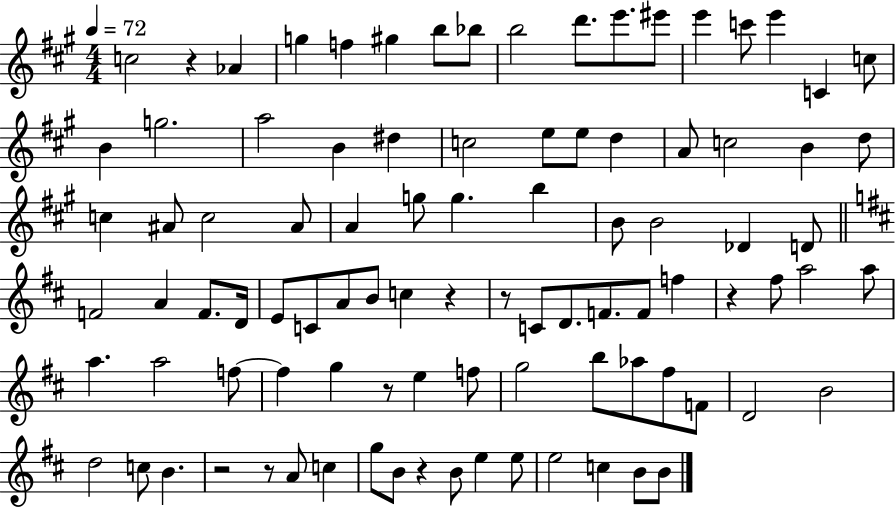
C5/h R/q Ab4/q G5/q F5/q G#5/q B5/e Bb5/e B5/h D6/e. E6/e. E#6/e E6/q C6/e E6/q C4/q C5/e B4/q G5/h. A5/h B4/q D#5/q C5/h E5/e E5/e D5/q A4/e C5/h B4/q D5/e C5/q A#4/e C5/h A#4/e A4/q G5/e G5/q. B5/q B4/e B4/h Db4/q D4/e F4/h A4/q F4/e. D4/s E4/e C4/e A4/e B4/e C5/q R/q R/e C4/e D4/e. F4/e. F4/e F5/q R/q F#5/e A5/h A5/e A5/q. A5/h F5/e F5/q G5/q R/e E5/q F5/e G5/h B5/e Ab5/e F#5/e F4/e D4/h B4/h D5/h C5/e B4/q. R/h R/e A4/e C5/q G5/e B4/e R/q B4/e E5/q E5/e E5/h C5/q B4/e B4/e